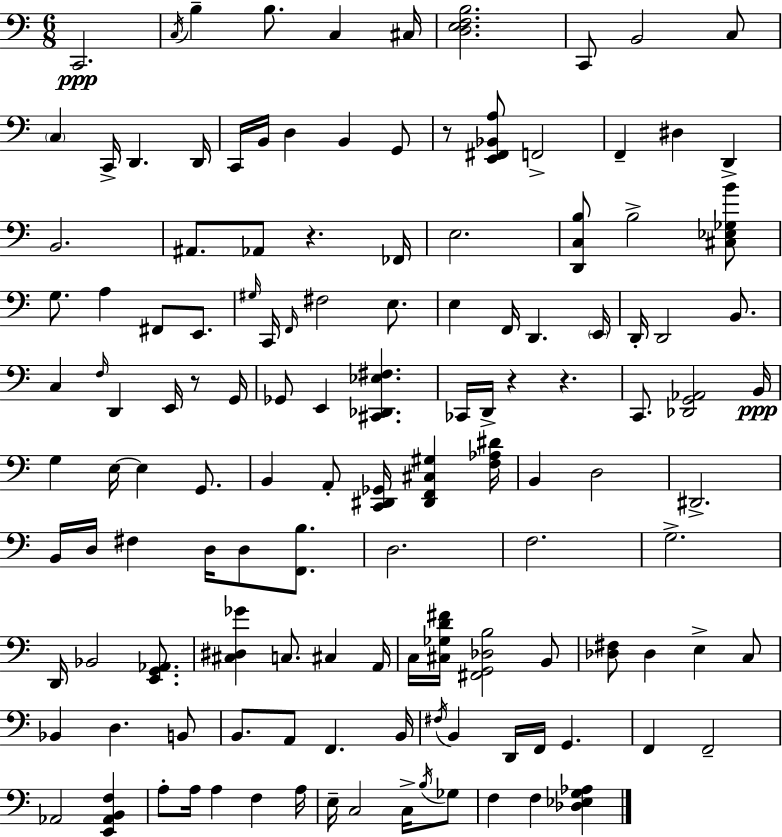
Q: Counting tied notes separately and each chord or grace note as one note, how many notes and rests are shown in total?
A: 131